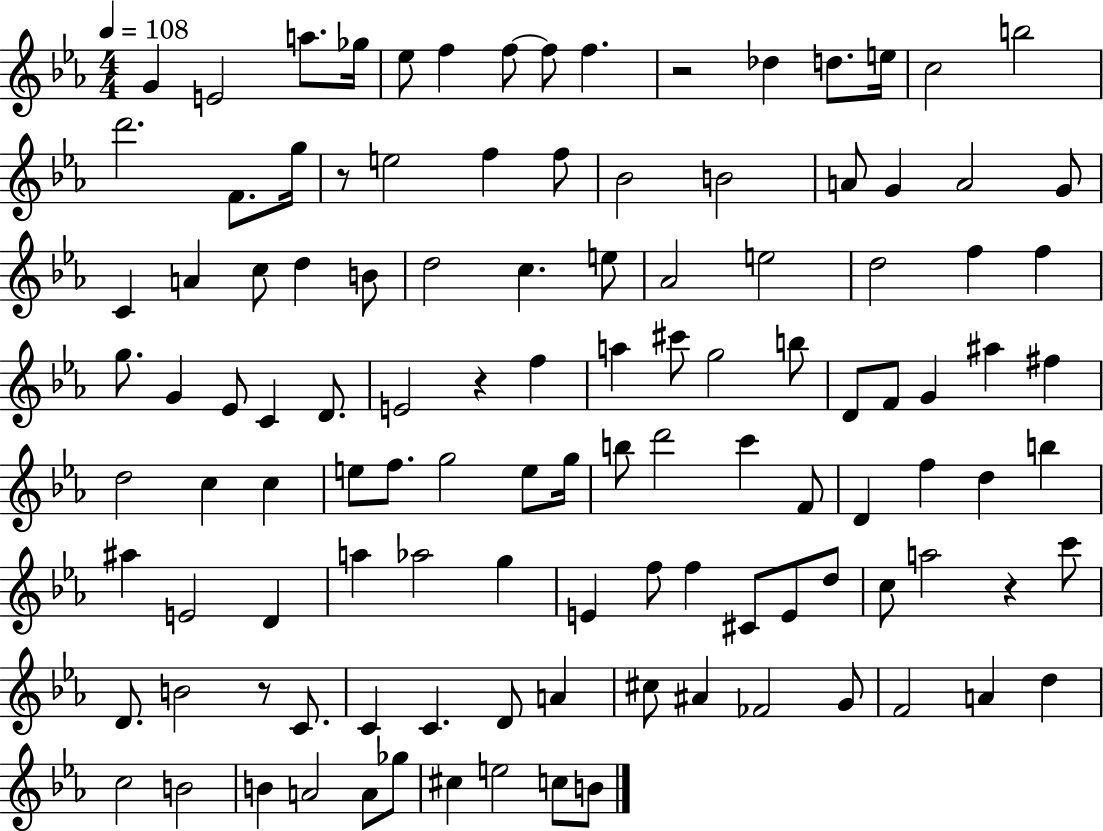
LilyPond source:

{
  \clef treble
  \numericTimeSignature
  \time 4/4
  \key ees \major
  \tempo 4 = 108
  g'4 e'2 a''8. ges''16 | ees''8 f''4 f''8~ f''8 f''4. | r2 des''4 d''8. e''16 | c''2 b''2 | \break d'''2. f'8. g''16 | r8 e''2 f''4 f''8 | bes'2 b'2 | a'8 g'4 a'2 g'8 | \break c'4 a'4 c''8 d''4 b'8 | d''2 c''4. e''8 | aes'2 e''2 | d''2 f''4 f''4 | \break g''8. g'4 ees'8 c'4 d'8. | e'2 r4 f''4 | a''4 cis'''8 g''2 b''8 | d'8 f'8 g'4 ais''4 fis''4 | \break d''2 c''4 c''4 | e''8 f''8. g''2 e''8 g''16 | b''8 d'''2 c'''4 f'8 | d'4 f''4 d''4 b''4 | \break ais''4 e'2 d'4 | a''4 aes''2 g''4 | e'4 f''8 f''4 cis'8 e'8 d''8 | c''8 a''2 r4 c'''8 | \break d'8. b'2 r8 c'8. | c'4 c'4. d'8 a'4 | cis''8 ais'4 fes'2 g'8 | f'2 a'4 d''4 | \break c''2 b'2 | b'4 a'2 a'8 ges''8 | cis''4 e''2 c''8 b'8 | \bar "|."
}